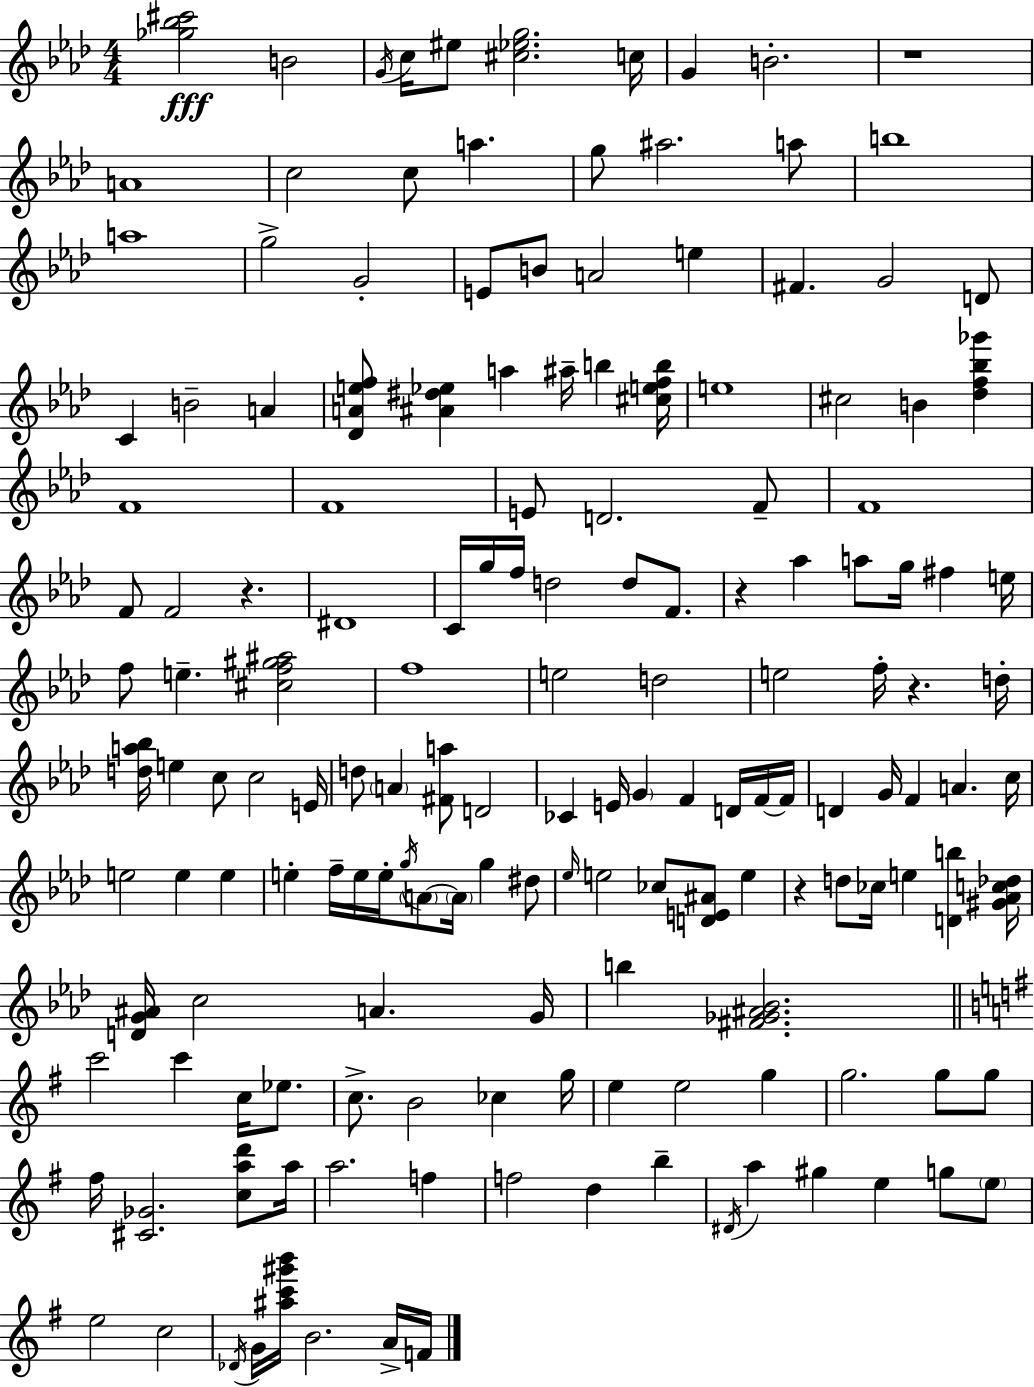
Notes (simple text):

[Gb5,Bb5,C#6]/h B4/h {G4/s} C5/s E#5/e [C#5,Eb5,G5]/h. C5/s G4/q B4/h. R/w A4/w C5/h C5/e A5/q. G5/e A#5/h. A5/e B5/w A5/w G5/h G4/h E4/e B4/e A4/h E5/q F#4/q. G4/h D4/e C4/q B4/h A4/q [Db4,A4,E5,F5]/e [A#4,D#5,Eb5]/q A5/q A#5/s B5/q [C#5,E5,F5,B5]/s E5/w C#5/h B4/q [Db5,F5,Bb5,Gb6]/q F4/w F4/w E4/e D4/h. F4/e F4/w F4/e F4/h R/q. D#4/w C4/s G5/s F5/s D5/h D5/e F4/e. R/q Ab5/q A5/e G5/s F#5/q E5/s F5/e E5/q. [C#5,F5,G#5,A#5]/h F5/w E5/h D5/h E5/h F5/s R/q. D5/s [D5,A5,Bb5]/s E5/q C5/e C5/h E4/s D5/e A4/q [F#4,A5]/e D4/h Cb4/q E4/s G4/q F4/q D4/s F4/s F4/s D4/q G4/s F4/q A4/q. C5/s E5/h E5/q E5/q E5/q F5/s E5/s E5/s {G5/s} A4/e A4/s G5/q D#5/e {Eb5/s} E5/h Cb5/e [D4,E4,A#4]/e E5/q R/q D5/e Cb5/s E5/q [D4,B5]/q [G#4,Ab4,C5,Db5]/s [D4,G4,A#4]/s C5/h A4/q. G4/s B5/q [F#4,Gb4,A#4,Bb4]/h. C6/h C6/q C5/s Eb5/e. C5/e. B4/h Cb5/q G5/s E5/q E5/h G5/q G5/h. G5/e G5/e F#5/s [C#4,Gb4]/h. [C5,A5,D6]/e A5/s A5/h. F5/q F5/h D5/q B5/q {D#4/s} A5/q G#5/q E5/q G5/e E5/e E5/h C5/h {Db4/s} G4/s [A#5,C6,G#6,B6]/s B4/h. A4/s F4/s